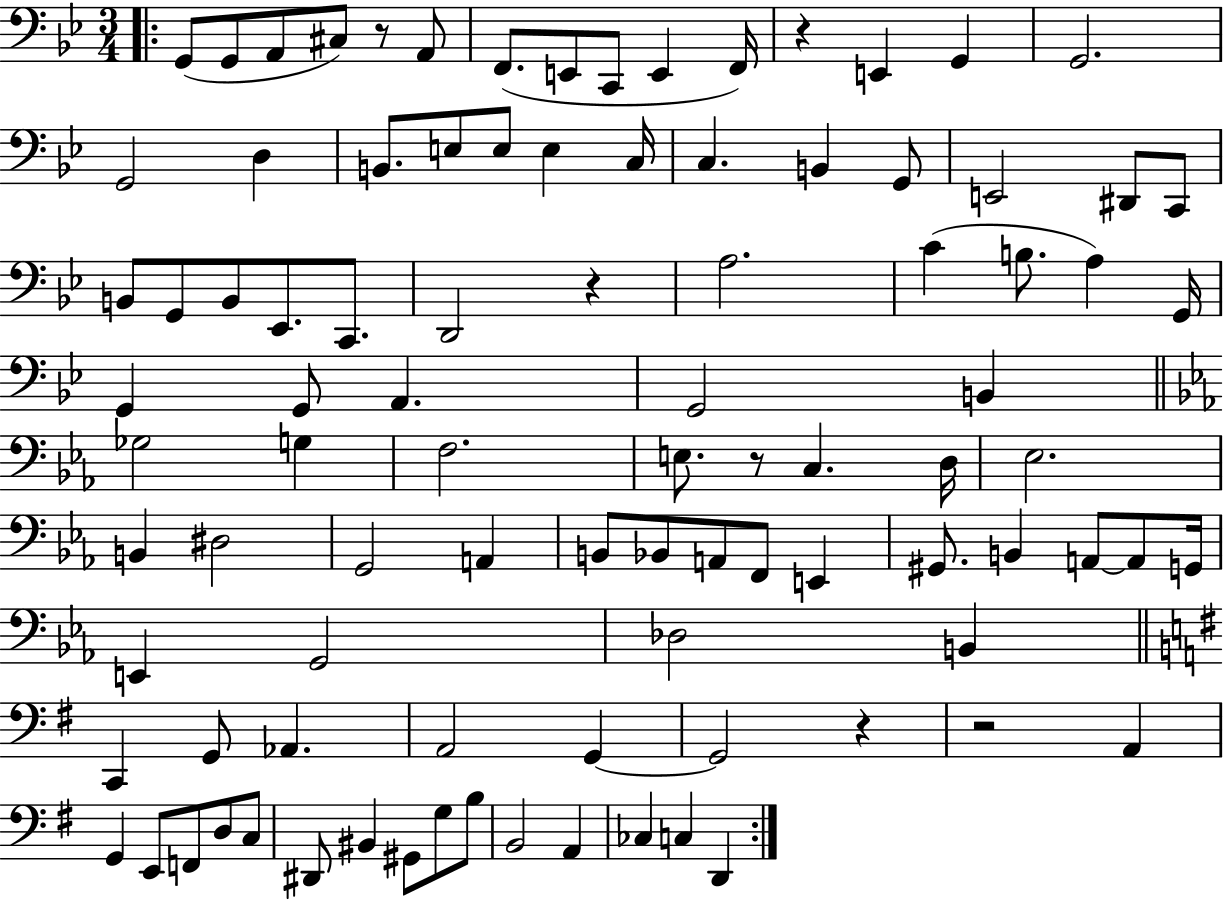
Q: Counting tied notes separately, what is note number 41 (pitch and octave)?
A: G2